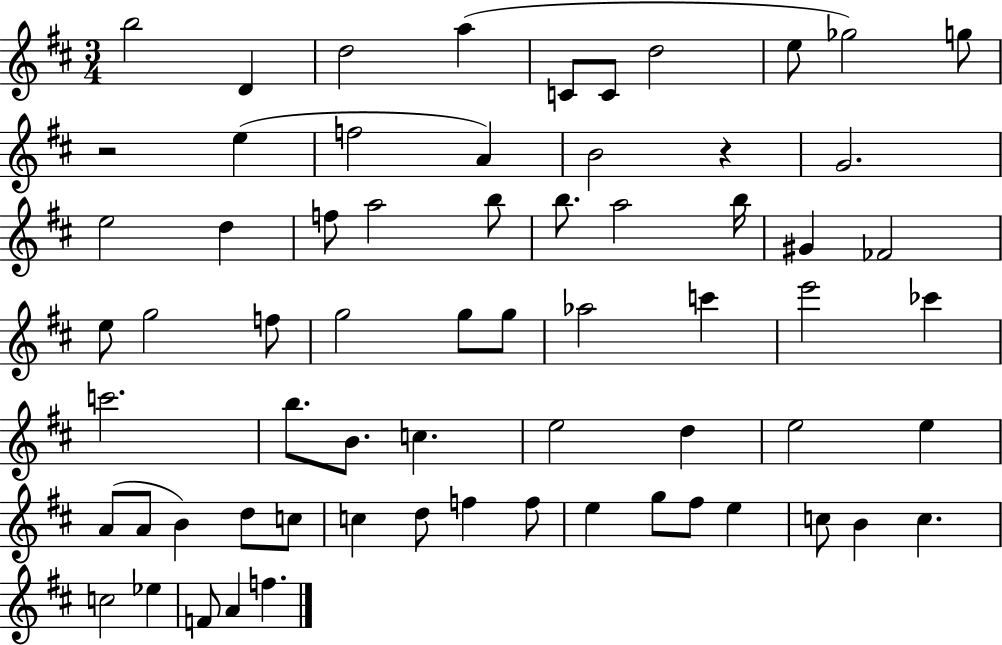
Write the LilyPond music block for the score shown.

{
  \clef treble
  \numericTimeSignature
  \time 3/4
  \key d \major
  b''2 d'4 | d''2 a''4( | c'8 c'8 d''2 | e''8 ges''2) g''8 | \break r2 e''4( | f''2 a'4) | b'2 r4 | g'2. | \break e''2 d''4 | f''8 a''2 b''8 | b''8. a''2 b''16 | gis'4 fes'2 | \break e''8 g''2 f''8 | g''2 g''8 g''8 | aes''2 c'''4 | e'''2 ces'''4 | \break c'''2. | b''8. b'8. c''4. | e''2 d''4 | e''2 e''4 | \break a'8( a'8 b'4) d''8 c''8 | c''4 d''8 f''4 f''8 | e''4 g''8 fis''8 e''4 | c''8 b'4 c''4. | \break c''2 ees''4 | f'8 a'4 f''4. | \bar "|."
}